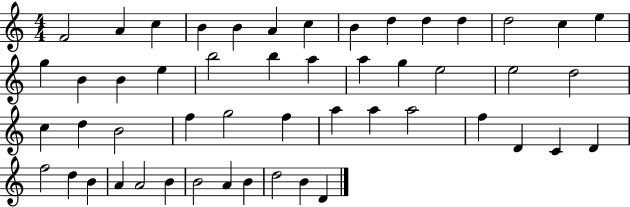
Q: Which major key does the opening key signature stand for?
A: C major